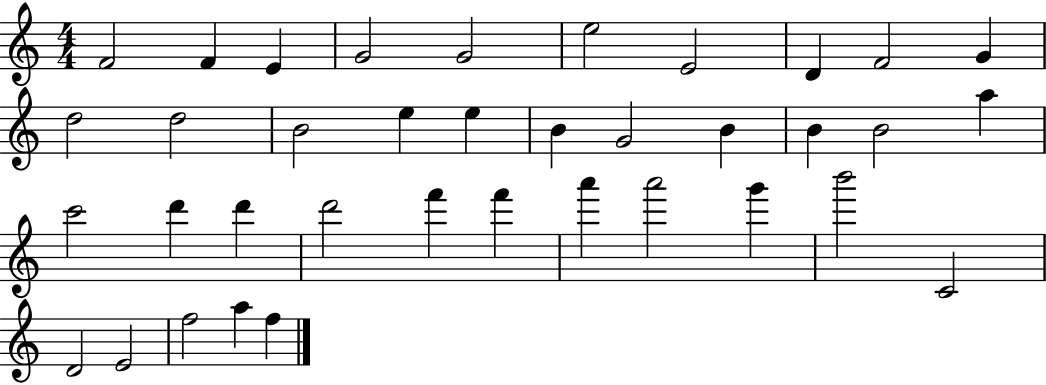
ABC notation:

X:1
T:
M:4/4
L:1/8
K:C
F4 F2 E2 | G4 G4 | e4 E4 | D2 F4 G2 |
d4 d4 | B4 e2 e2 | B2 G4 B2 | B2 B4 a2 |
c'4 d'2 d'2 | d'4 f'2 f'2 | a'2 a'4 g'2 | b'4 C4 |
D4 E4 | f4 a2 f2 |]